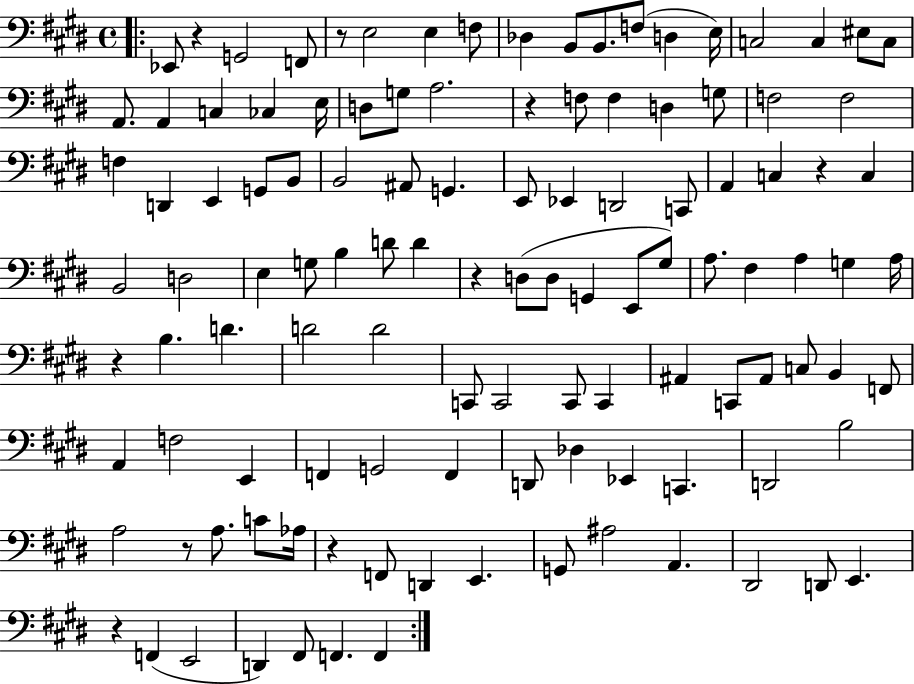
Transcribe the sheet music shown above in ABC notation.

X:1
T:
M:C
L:1/8
K:E clef=bass
|: _E,, z2 =G,,4 =F,, | z E,4 E,2 =F, | _D,2 B,, B,,3/2 (=F, =D,2 E,/2) | =C,4 =C,2 ^E, =C, |
A,,3/2 A,,2 =C,2 _C,2 E,/2 | =D, =G, A,6 | z2 =F, =F,2 =D,2 =G, | =F,4 =F,4 |
=F,2 =D,,2 E,,2 =G,, B,, | B,,4 ^A,, =G,,3 | E,, _E,,2 =D,,4 =C,, | A,,2 =C,2 z2 =C,2 |
B,,4 =D,4 | E,2 =G, B,2 =D =D2 | z2 (=D, =D, =G,,2 E,, ^G,) | A,3/2 F,2 A,2 =G,2 A,/2 |
z2 B,3 =D3 | =D4 =D4 | =C,, =C,,4 =C,, =C,,2 | ^A,,2 =C,, ^A,, =C, B,,2 =F,, |
A,,2 =F,4 E,,2 | =F,,2 =G,,4 =F,,2 | =D,, _D,2 _E,,2 =C,,3 | =D,,4 B,4 |
A,4 z A,3/2 =C _A,/2 | z2 =F,, =D,,2 E,,3 | =G,, ^A,4 =A,,3 | D,,4 =D,, E,,3 |
z2 (=F,,2 E,,4 | =D,,2) F,, =F,,3 =F,,2 :|